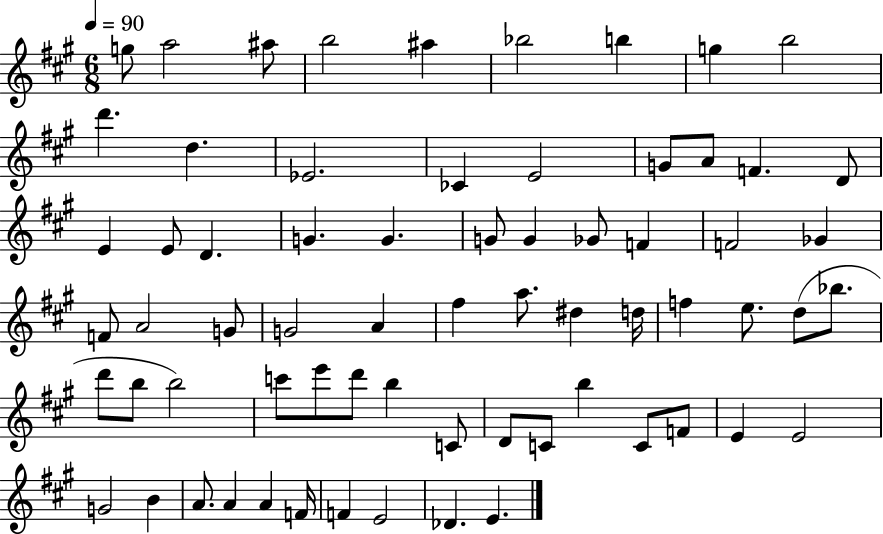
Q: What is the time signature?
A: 6/8